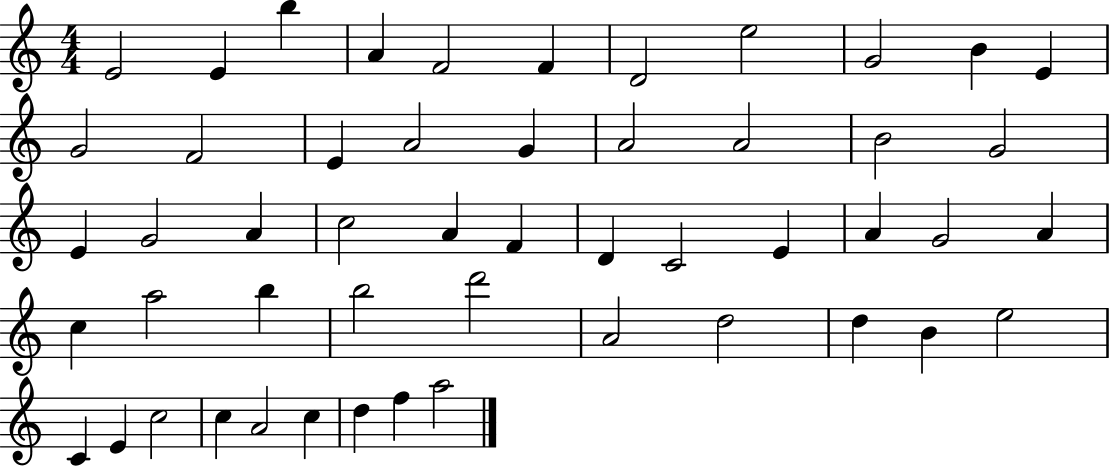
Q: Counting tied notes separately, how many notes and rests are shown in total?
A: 51